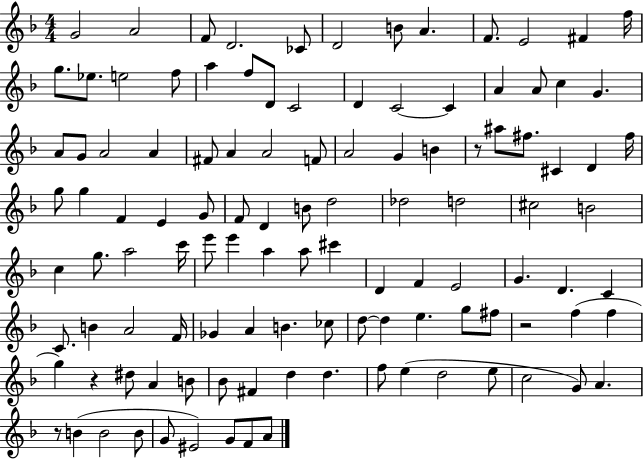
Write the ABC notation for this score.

X:1
T:
M:4/4
L:1/8
K:F
G4 A4 | F D6 _C | D4 =B A3 | F3/2 E4 ^F2 =f/2 |
g3/2 _e3/2 =e4 f | a2 f D C4 | D2 C4- C2 | A2 A c2 G3 |
A G A4 A2 | ^F A2 A4 =F | A4 G2 =B2 | z ^a ^f3/2 ^C2 D2 ^f/2 |
g g2 F2 E2 G | F D2 =B d4 | _d4 =d4 | ^c4 =B4 |
c2 g3/2 a4 c'/2 | e' e'2 a2 a ^c'2 | D2 F2 E4 | G3 D3 C2 |
C3/2 =B2 A4 F/2 | _G2 A2 =B3 _c | d- d2 e3 g ^f | z4 (f2 f2 |
g2) z2 ^d A2 =B | B ^F2 d2 d3 | f (e2 d4 e | c4 G) A3 |
z (=B2 =B4 =B | G ^E4) G F A |]